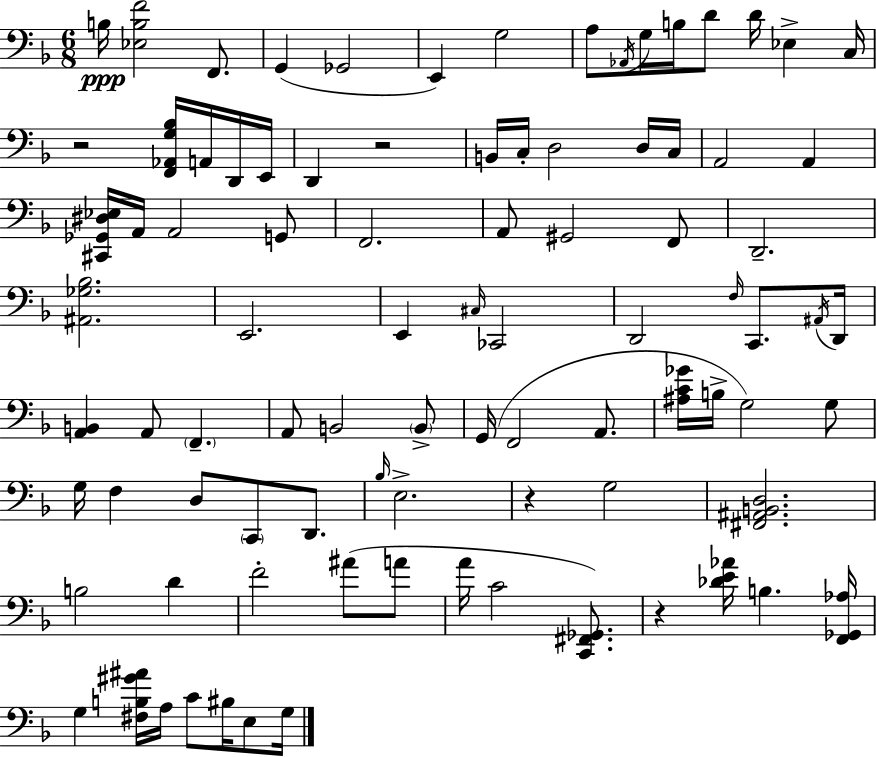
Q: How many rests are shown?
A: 4